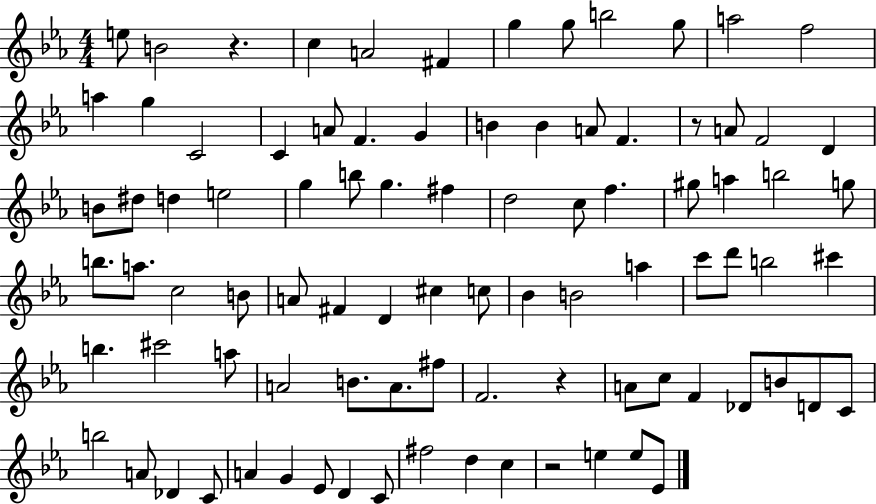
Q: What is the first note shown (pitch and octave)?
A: E5